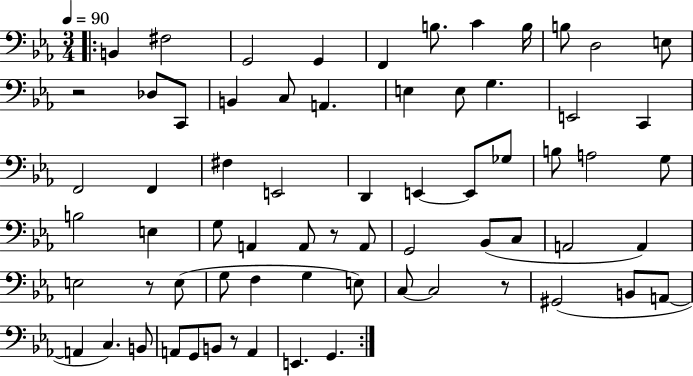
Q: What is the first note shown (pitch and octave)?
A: B2